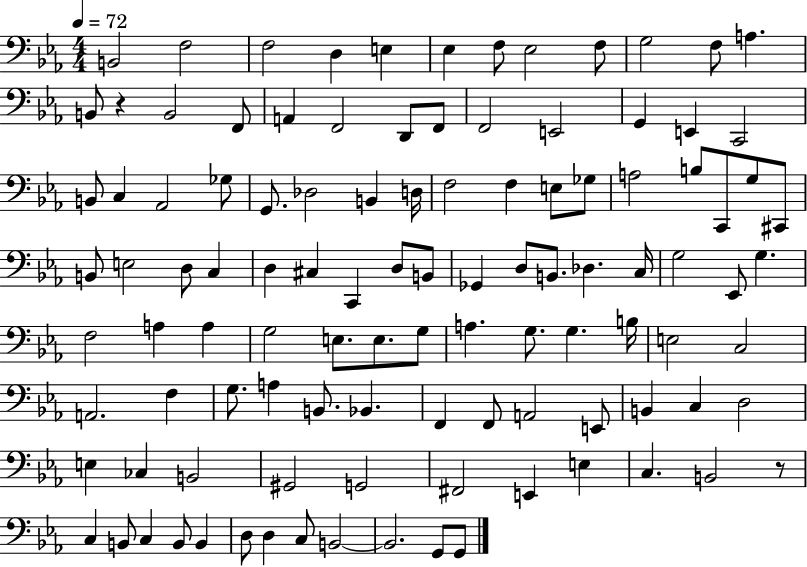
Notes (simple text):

B2/h F3/h F3/h D3/q E3/q Eb3/q F3/e Eb3/h F3/e G3/h F3/e A3/q. B2/e R/q B2/h F2/e A2/q F2/h D2/e F2/e F2/h E2/h G2/q E2/q C2/h B2/e C3/q Ab2/h Gb3/e G2/e. Db3/h B2/q D3/s F3/h F3/q E3/e Gb3/e A3/h B3/e C2/e G3/e C#2/e B2/e E3/h D3/e C3/q D3/q C#3/q C2/q D3/e B2/e Gb2/q D3/e B2/e. Db3/q. C3/s G3/h Eb2/e G3/q. F3/h A3/q A3/q G3/h E3/e. E3/e. G3/e A3/q. G3/e. G3/q. B3/s E3/h C3/h A2/h. F3/q G3/e. A3/q B2/e. Bb2/q. F2/q F2/e A2/h E2/e B2/q C3/q D3/h E3/q Cb3/q B2/h G#2/h G2/h F#2/h E2/q E3/q C3/q. B2/h R/e C3/q B2/e C3/q B2/e B2/q D3/e D3/q C3/e B2/h B2/h. G2/e G2/e